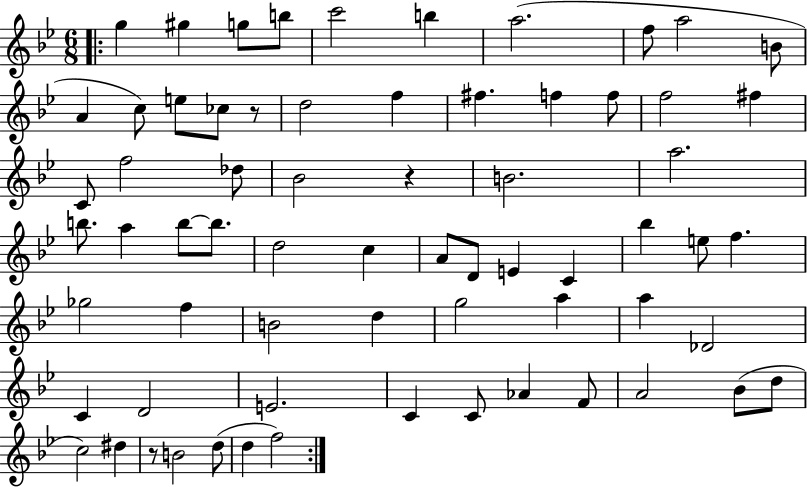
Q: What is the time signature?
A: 6/8